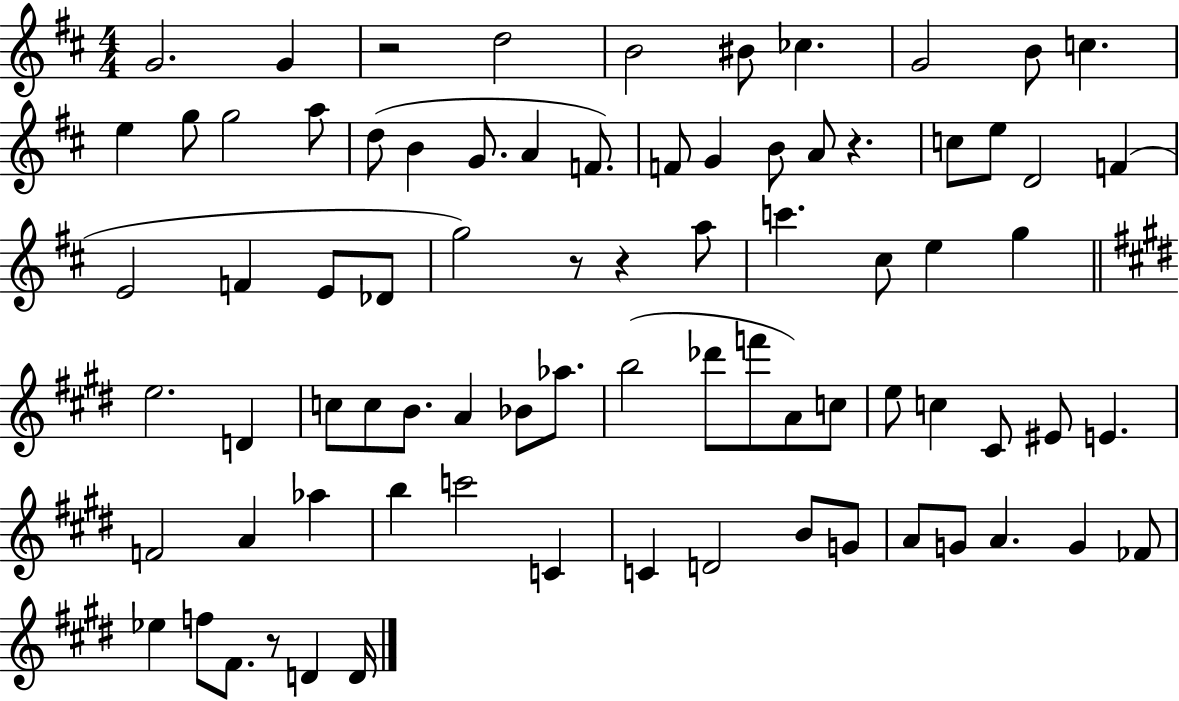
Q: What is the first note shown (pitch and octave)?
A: G4